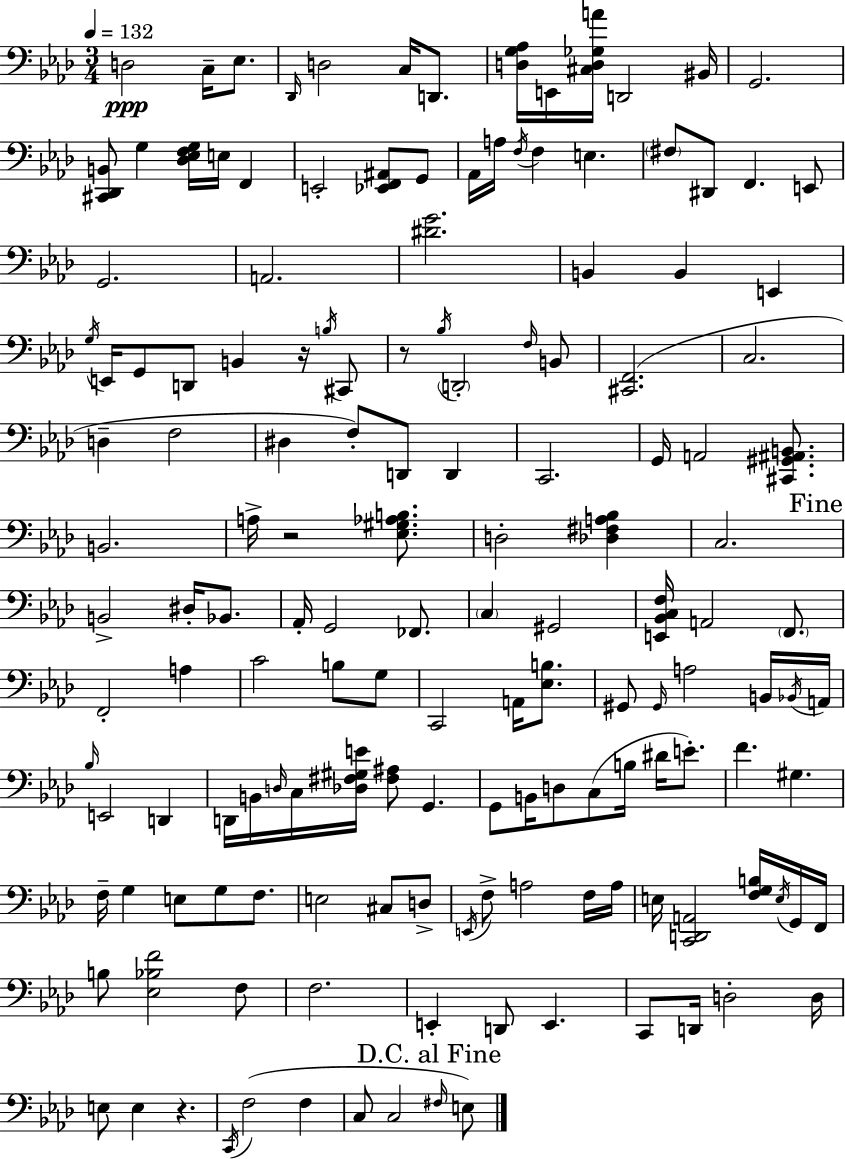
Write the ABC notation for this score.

X:1
T:
M:3/4
L:1/8
Q:1/4=132
K:Ab clef=bass
!ppp!=D,4 !tenuto!C,/2 E,3/2 | {D,,/2} =D,4 C,/2 =D,,3/2 | [=D,G,A,]/2 =E,,/2 [^C,=D,_G,=A]/2 =D,,4 ^B,,/2 | G,,6 |
[^C,,D,,=B,,] G,2 [D,E,F,G,]/2 =E,/2 F,,2 | .=E,,4 [_E,,F,,^A,,] G,, | A,,/2 =A,/2 {/F,/2} F,2 =E,3 | ^F, ^D,, =F,,3 =E,, |
G,,6 | =A,,6 | [^DG]6 | =B,,2 =B,,2 =E,,2 |
{/G,/2} =E,,/2 G,, =D,, =B,,2 z/2 {/=B,/2} ^C,, | z {/B,/2} .=D,,4 {F,/2} =B,, | ([^C,,F,,]6 | C,6 |
!tenuto!=D,2 F,4 | ^D,2 .F,) =D,, =D,,2 | C,,6 | G,,/2 =A,,4 [^C,,^G,,^A,,=B,,]3/2 |
=B,,6 | !accent!=A,/2 z4 [E,^G,_A,=B,]3/2 | .=D,4 [_D,^F,=A,B,]2 | C,6 "^Fine"|
!accent!=B,,4 .^D,/2 _B,,3/2 | .A,,/2 G,,4 _F,,3/2 | C,2 ^G,,4 | [=E,,B,,C,F,]/2 =A,,4 F,,3/2 |
.F,,4 =A,2 | C4 =B, G, | C,,4 =A,,/2 [E,=B,]3/2 | ^G,, {^G,,/2} =A,4 =B,,/2 {/_B,,/2} =A,,/2 |
{B,/2} =E,,4 =D,,2 | =D,,/2 =B,,/2 {=D,/2} C,/2 [_D,^F,^G,=E]/2 [^F,^A,] =G,,3 | G,, =B,,/2 =D, (C, =B,/2 ^D/2 .=E3/2) | F3 ^G,3 |
!tenuto!F,/2 G,2 =E, G, F,3/2 | =E,4 ^C, !accent!=D, | {/=E,,/2} !accent!F, =A,4 F,/2 =A,/2 | =E,/2 [C,,=D,,=A,,]4 [F,G,=B,]/2 {/=E,/2} G,,/2 F,,/2 |
=B, [E,_B,F]4 F, | F,6 | .=E,,2 =D,, =E,,3 | C,, =D,,/2 .=D,4 =D,/2 |
=E, =E,2 z3 | {/C,,/2} (F,4 F,2 | C, C,4 {^F,/2} =E,) "^D.C. al Fine"|]